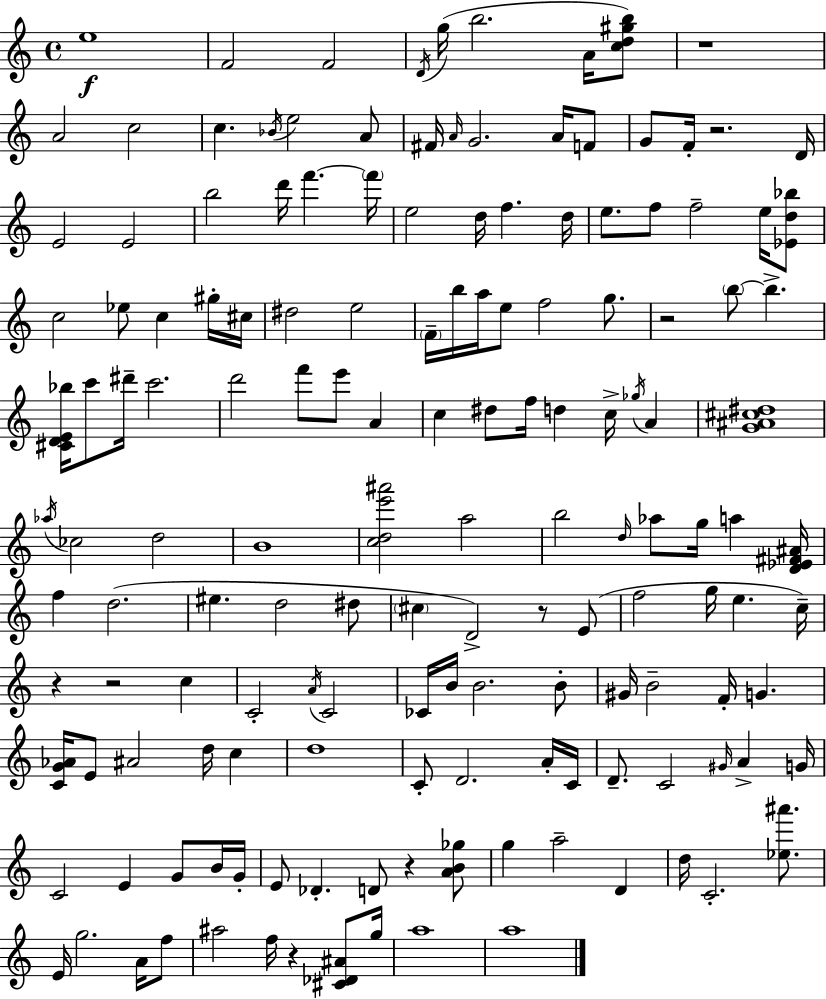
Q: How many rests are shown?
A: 8